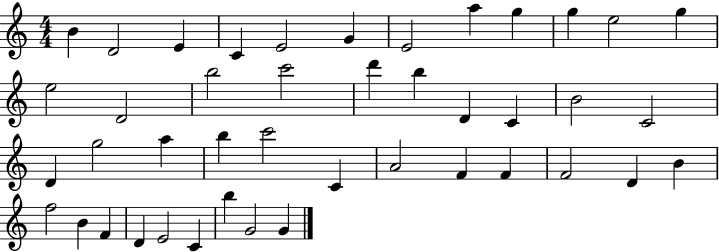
B4/q D4/h E4/q C4/q E4/h G4/q E4/h A5/q G5/q G5/q E5/h G5/q E5/h D4/h B5/h C6/h D6/q B5/q D4/q C4/q B4/h C4/h D4/q G5/h A5/q B5/q C6/h C4/q A4/h F4/q F4/q F4/h D4/q B4/q F5/h B4/q F4/q D4/q E4/h C4/q B5/q G4/h G4/q